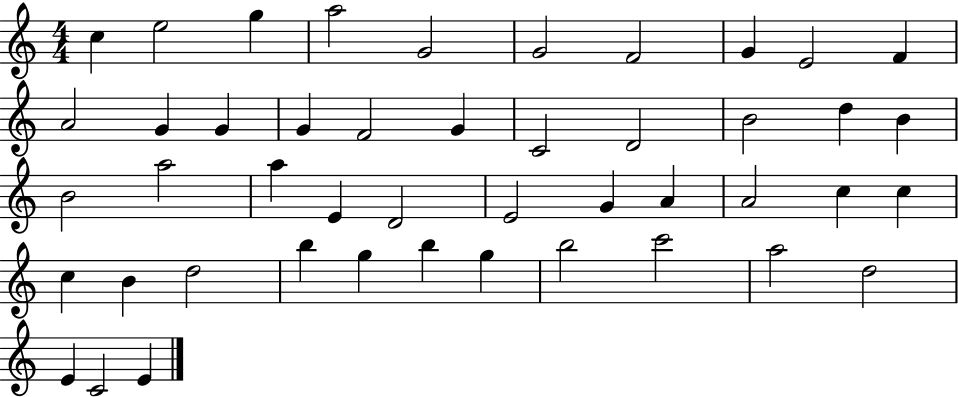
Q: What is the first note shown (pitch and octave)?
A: C5